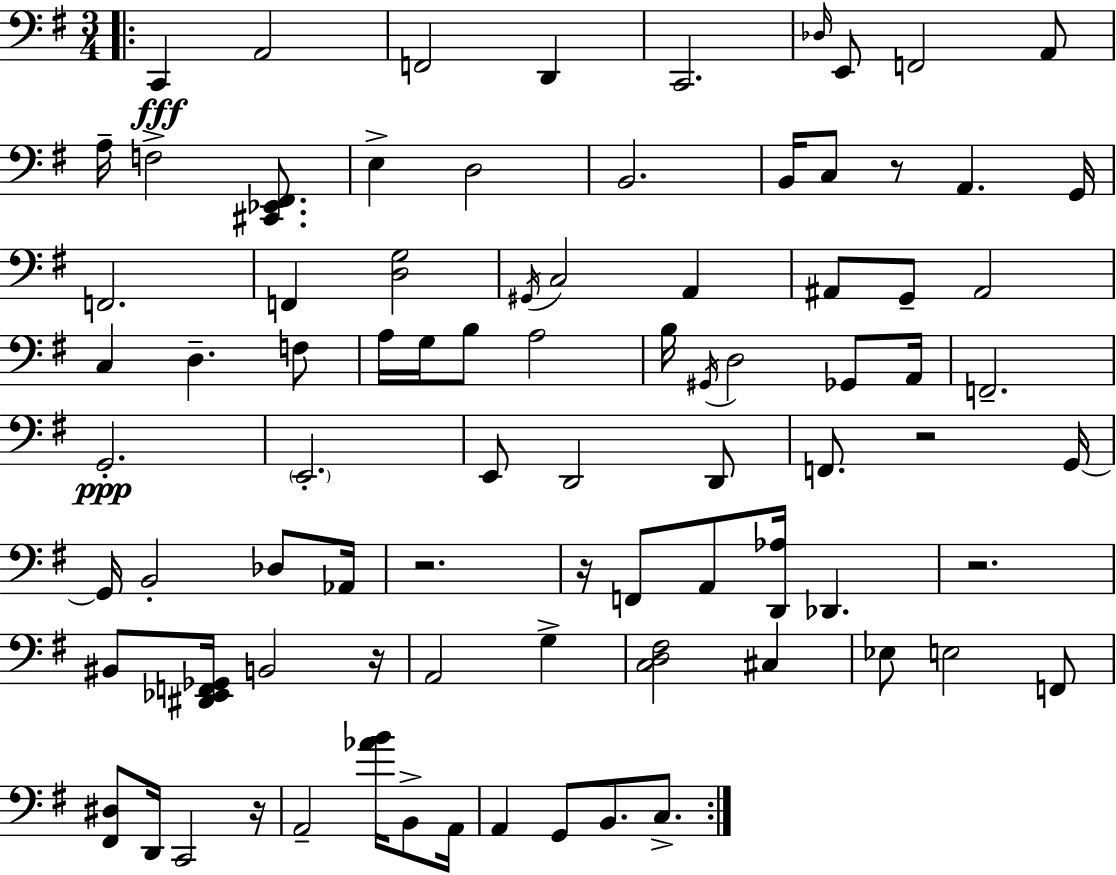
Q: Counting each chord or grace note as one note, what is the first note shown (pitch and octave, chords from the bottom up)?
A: C2